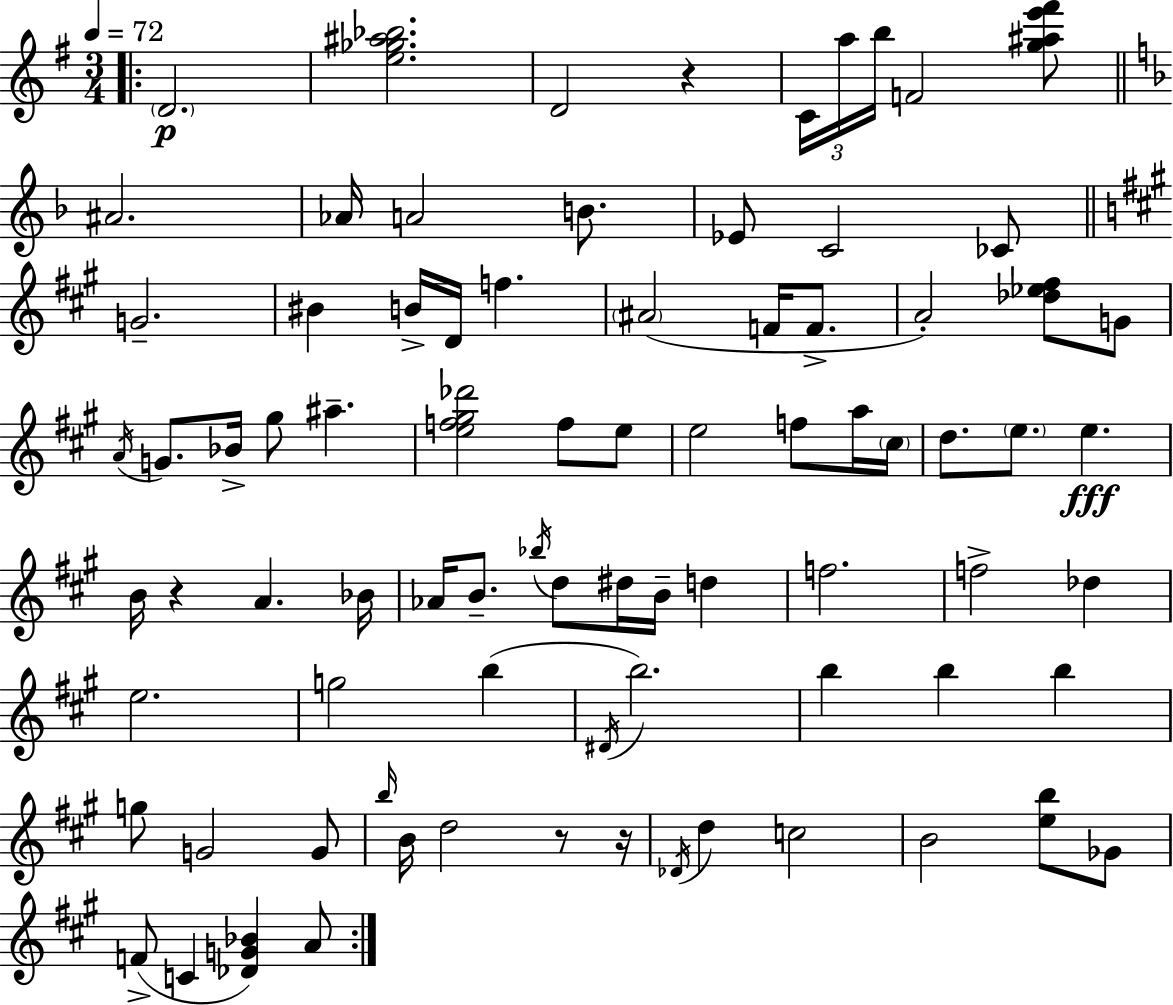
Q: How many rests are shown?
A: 4